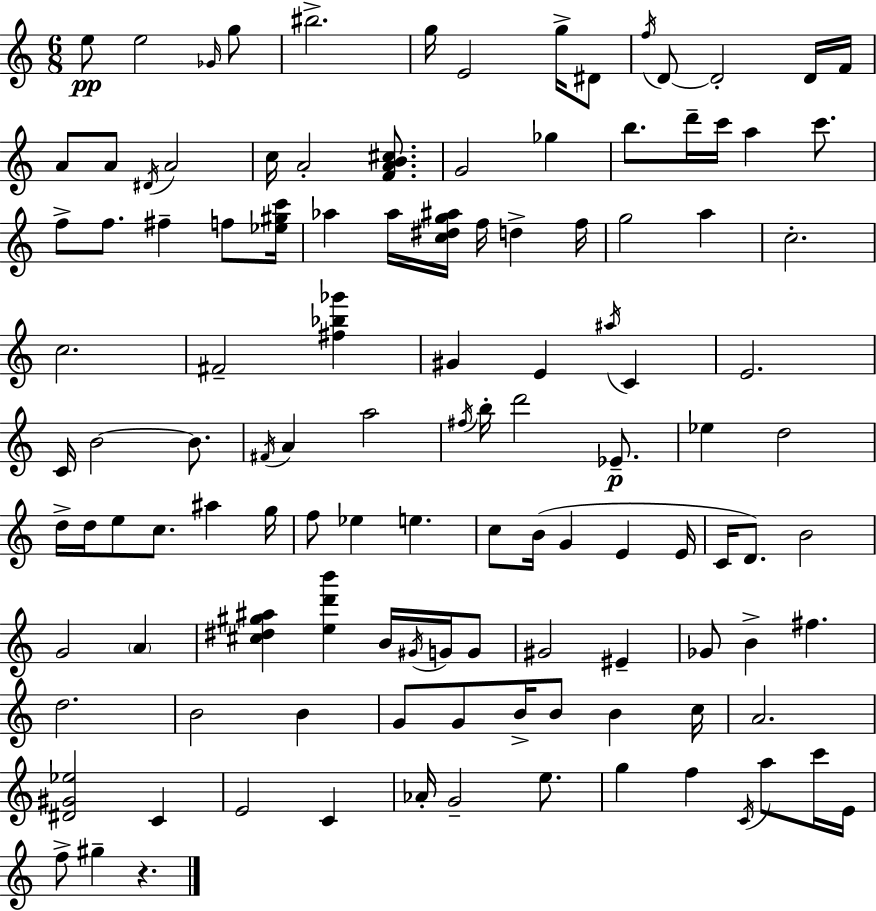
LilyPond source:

{
  \clef treble
  \numericTimeSignature
  \time 6/8
  \key a \minor
  e''8\pp e''2 \grace { ges'16 } g''8 | bis''2.-> | g''16 e'2 g''16-> dis'8 | \acciaccatura { f''16 } d'8~ d'2-. d'16 f'16 | \break a'8 a'8 \acciaccatura { dis'16 } a'2 | c''16 a'2-. <f' a' b' cis''>8. | g'2 ges''4 | b''8. d'''16-- c'''16 a''4 c'''8. | \break f''8-> f''8. fis''4-- f''8 <ees'' gis'' c'''>16 | aes''4 aes''16 <c'' dis'' g'' ais''>16 f''16 d''4-> f''16 | g''2 a''4 | c''2.-. | \break c''2. | fis'2-- <fis'' bes'' ges'''>4 | gis'4 e'4 \acciaccatura { ais''16 } c'4 | e'2. | \break c'16 b'2~ b'8. | \acciaccatura { fis'16 } a'4 a''2 | \acciaccatura { fis''16 } b''16-. d'''2 ees'8.--\p | ees''4 d''2 | \break d''16-> d''16 e''8 c''8. ais''4 g''16 | f''8 ees''4 e''4. | c''8 b'16( g'4 e'4 e'16 | c'16 d'8.) b'2 | \break g'2 \parenthesize a'4 | <cis'' dis'' gis'' ais''>4 <e'' d''' b'''>4 b'16 \acciaccatura { gis'16 } g'16 g'8 | gis'2 eis'4-- | ges'8 b'4-> fis''4. | \break d''2. | b'2 b'4 | g'8 g'8 b'16-> b'8 b'4 c''16 | a'2. | \break <dis' gis' ees''>2 c'4 | e'2 c'4 | aes'16-. g'2-- e''8. | g''4 f''4 \acciaccatura { c'16 } a''8 c'''16 e'16 | \break f''8-> gis''4-- r4. | \bar "|."
}